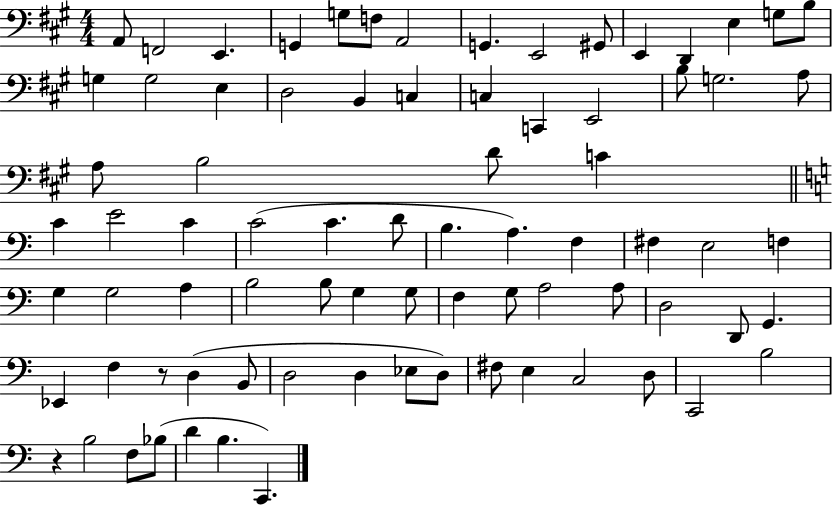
X:1
T:
M:4/4
L:1/8
K:A clef=bass
A,, =F,,4 E,,3 | =G,,2 =G, =F, A,,4 | =G,,3 E,,4 ^G,, | E,,2 D,,2 E,2 =G, B, |
=G,2 =G,4 E,2 | D,4 B,,2 =C,2 | =C,2 =C,,2 E,,4 | B, =G,6 A, |
A, B,4 D =C2 ||
K:C clef=bass
C2 E4 C2 | (C4 C3 D | B,3 A,3) F,2 | ^F,2 E,4 =F,2 |
G,2 G,4 A,2 | B,4 B, G,2 G, | F,2 G, A,4 A, | D,4 D,, G,,3 |
_E,,2 F,2 z (D,2 B,, | D,4 D,2 _E, D,) | ^F, E,2 C,4 D, | C,,4 B,4 |
z2 B,4 F, (_B, | D2 B,3 C,,3) |]